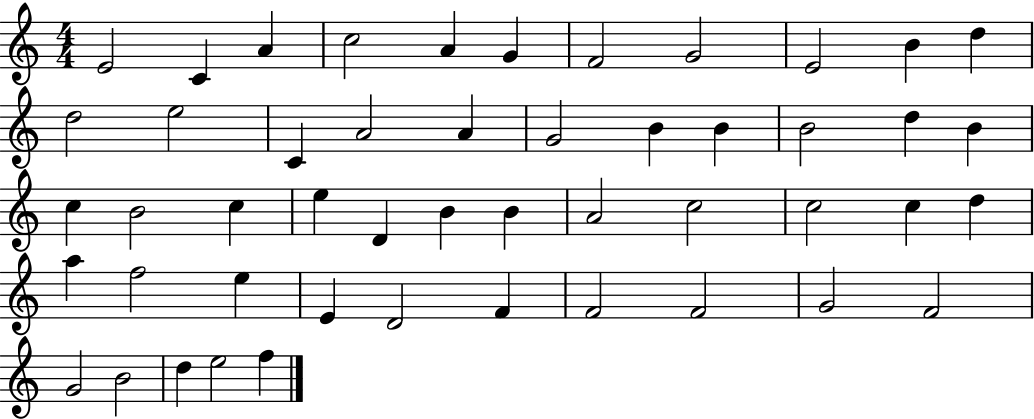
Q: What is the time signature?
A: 4/4